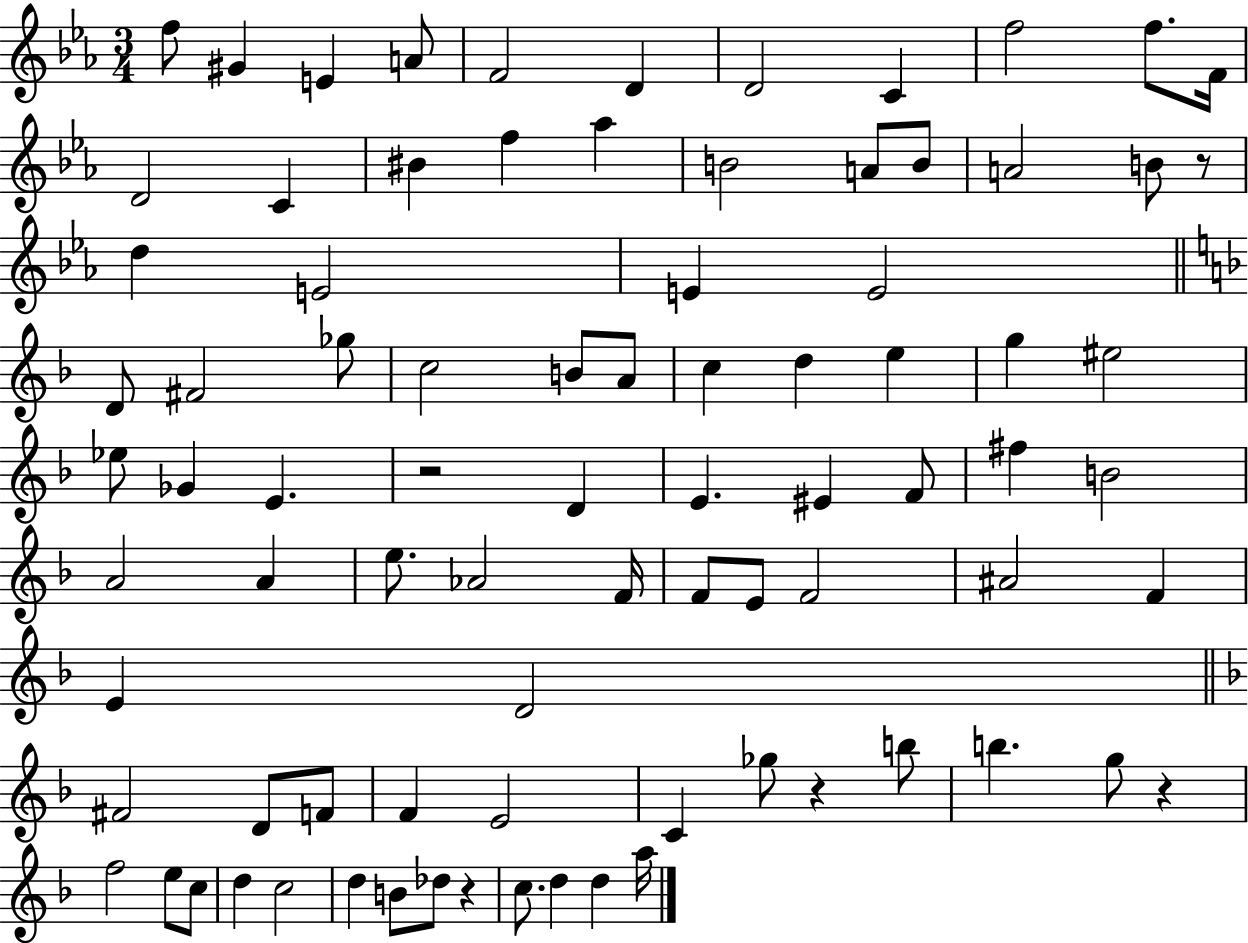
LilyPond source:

{
  \clef treble
  \numericTimeSignature
  \time 3/4
  \key ees \major
  f''8 gis'4 e'4 a'8 | f'2 d'4 | d'2 c'4 | f''2 f''8. f'16 | \break d'2 c'4 | bis'4 f''4 aes''4 | b'2 a'8 b'8 | a'2 b'8 r8 | \break d''4 e'2 | e'4 e'2 | \bar "||" \break \key f \major d'8 fis'2 ges''8 | c''2 b'8 a'8 | c''4 d''4 e''4 | g''4 eis''2 | \break ees''8 ges'4 e'4. | r2 d'4 | e'4. eis'4 f'8 | fis''4 b'2 | \break a'2 a'4 | e''8. aes'2 f'16 | f'8 e'8 f'2 | ais'2 f'4 | \break e'4 d'2 | \bar "||" \break \key d \minor fis'2 d'8 f'8 | f'4 e'2 | c'4 ges''8 r4 b''8 | b''4. g''8 r4 | \break f''2 e''8 c''8 | d''4 c''2 | d''4 b'8 des''8 r4 | c''8. d''4 d''4 a''16 | \break \bar "|."
}